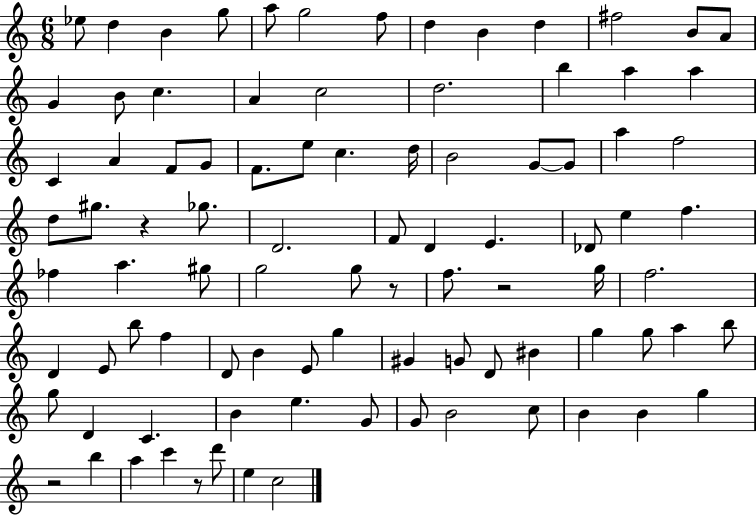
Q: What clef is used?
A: treble